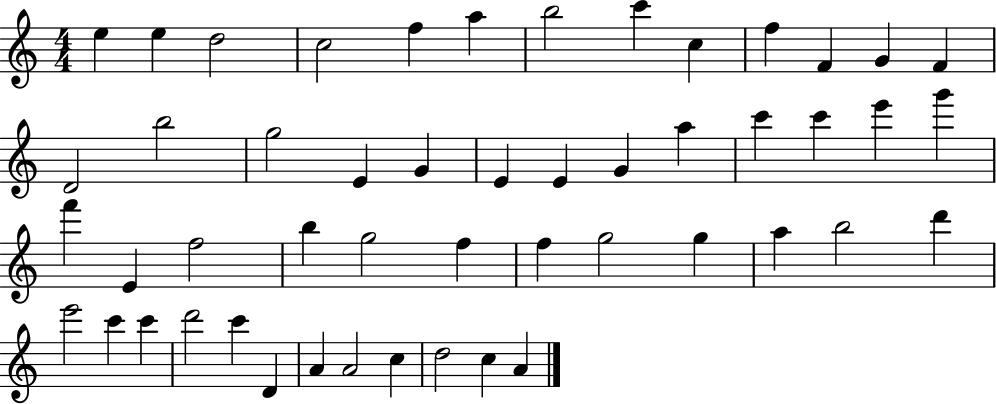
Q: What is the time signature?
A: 4/4